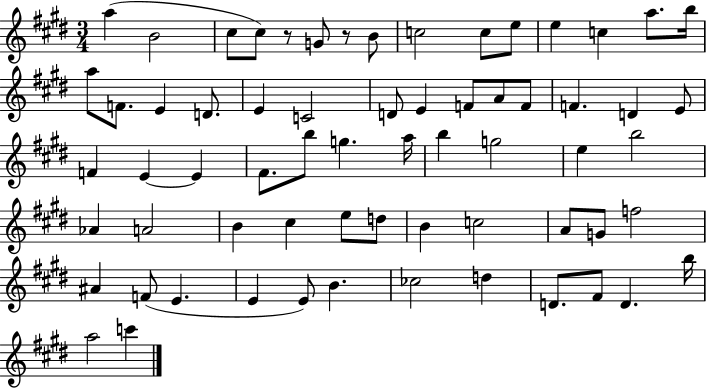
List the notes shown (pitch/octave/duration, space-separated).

A5/q B4/h C#5/e C#5/e R/e G4/e R/e B4/e C5/h C5/e E5/e E5/q C5/q A5/e. B5/s A5/e F4/e. E4/q D4/e. E4/q C4/h D4/e E4/q F4/e A4/e F4/e F4/q. D4/q E4/e F4/q E4/q E4/q F#4/e. B5/e G5/q. A5/s B5/q G5/h E5/q B5/h Ab4/q A4/h B4/q C#5/q E5/e D5/e B4/q C5/h A4/e G4/e F5/h A#4/q F4/e E4/q. E4/q E4/e B4/q. Cb5/h D5/q D4/e. F#4/e D4/q. B5/s A5/h C6/q